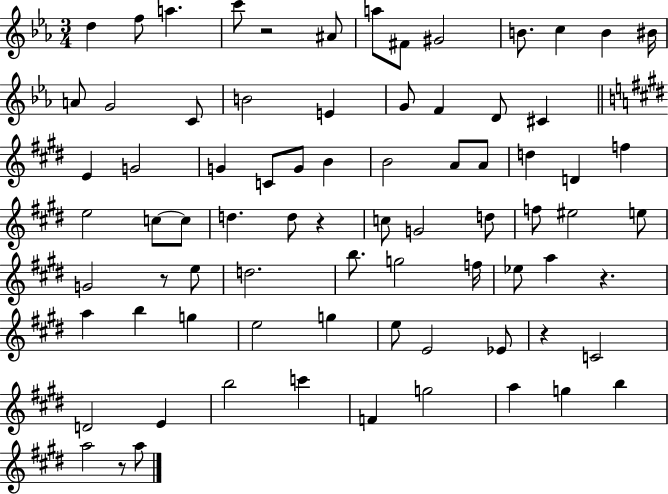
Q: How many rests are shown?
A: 6